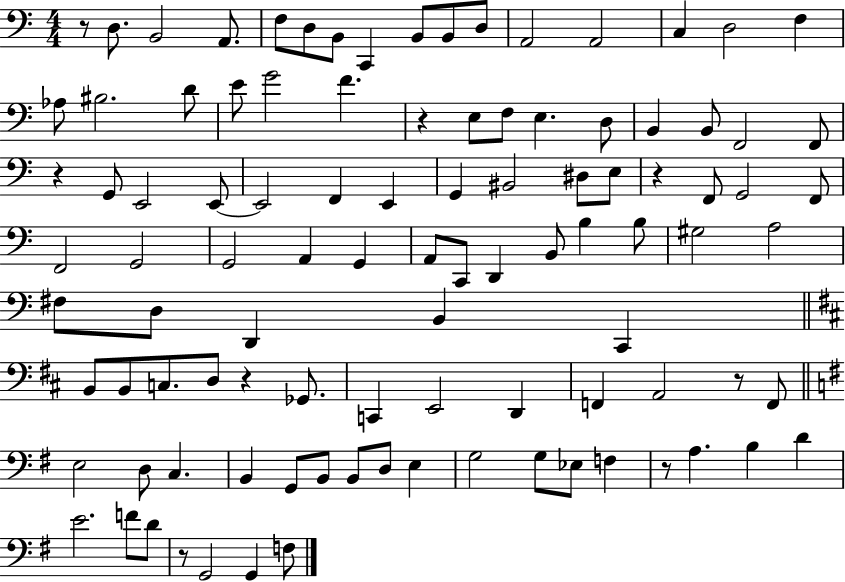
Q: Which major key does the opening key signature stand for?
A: C major